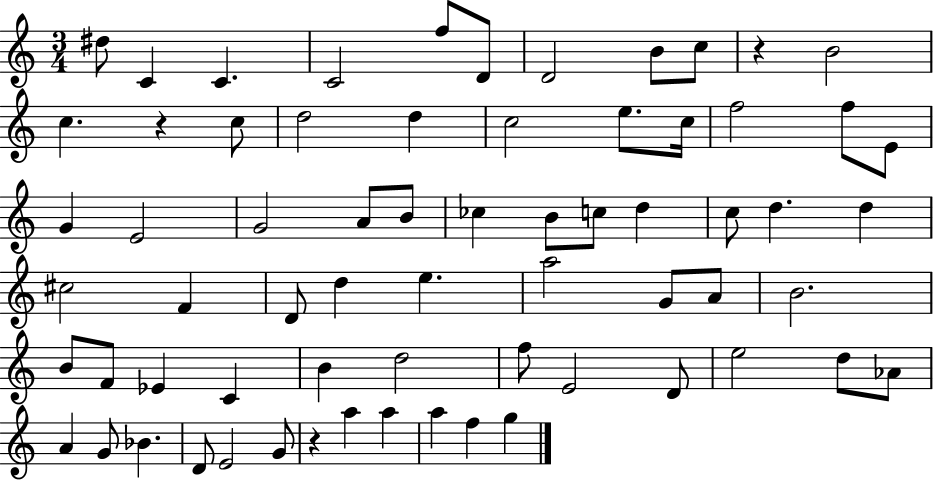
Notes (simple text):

D#5/e C4/q C4/q. C4/h F5/e D4/e D4/h B4/e C5/e R/q B4/h C5/q. R/q C5/e D5/h D5/q C5/h E5/e. C5/s F5/h F5/e E4/e G4/q E4/h G4/h A4/e B4/e Cb5/q B4/e C5/e D5/q C5/e D5/q. D5/q C#5/h F4/q D4/e D5/q E5/q. A5/h G4/e A4/e B4/h. B4/e F4/e Eb4/q C4/q B4/q D5/h F5/e E4/h D4/e E5/h D5/e Ab4/e A4/q G4/e Bb4/q. D4/e E4/h G4/e R/q A5/q A5/q A5/q F5/q G5/q